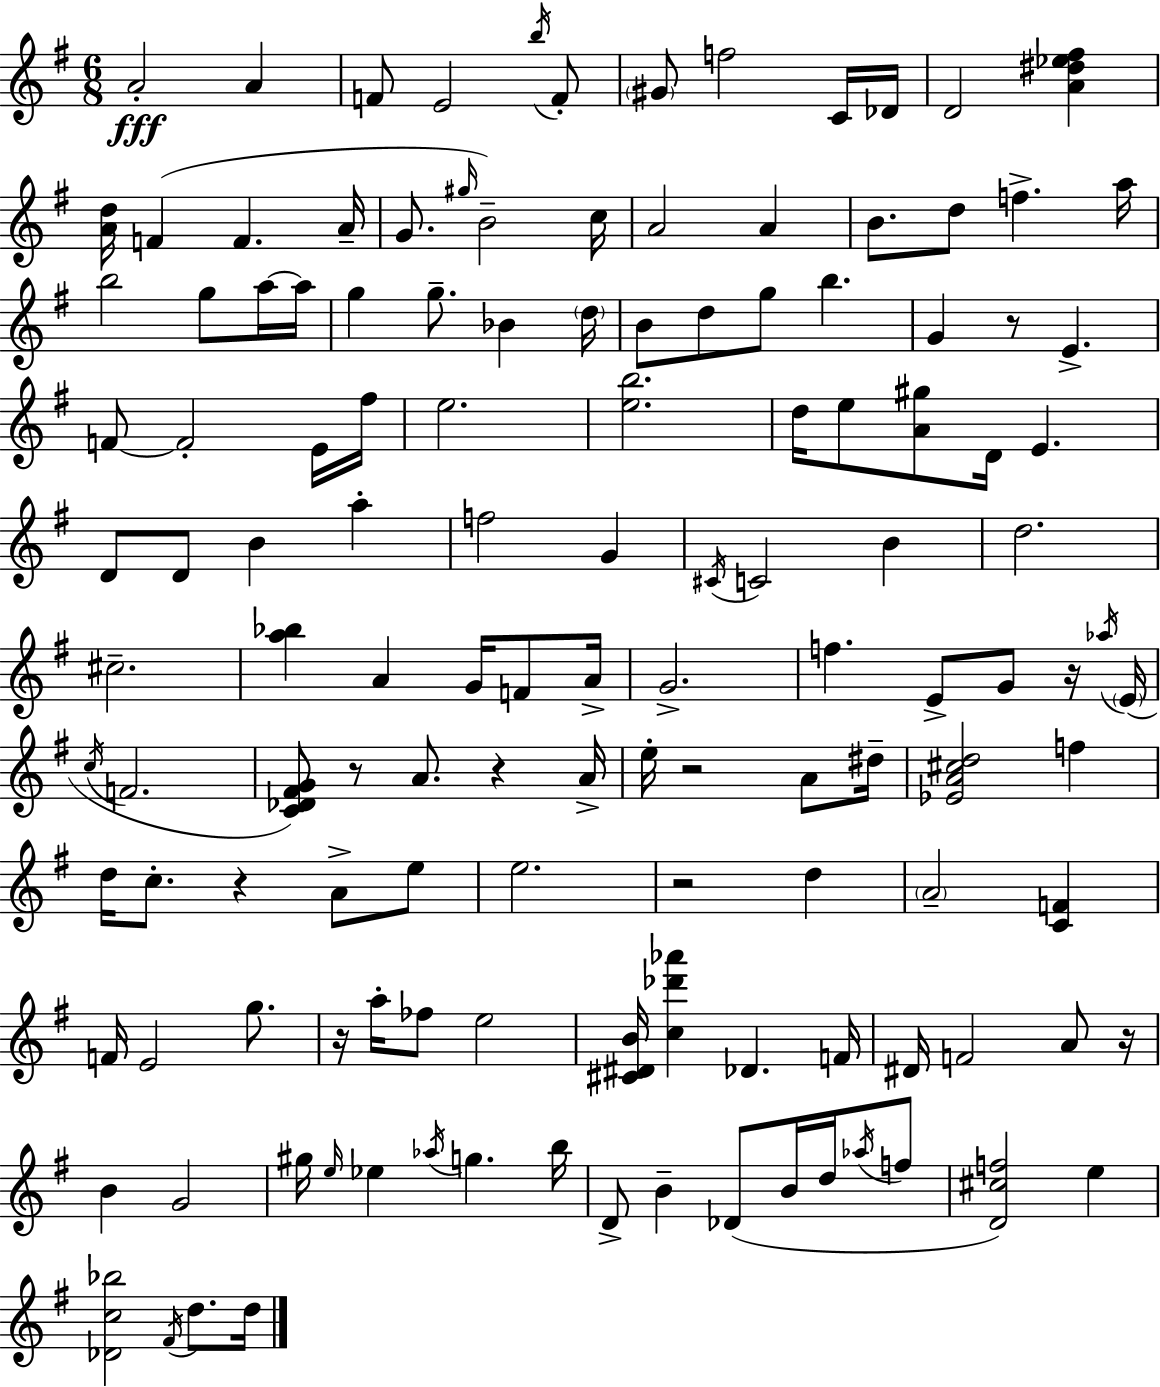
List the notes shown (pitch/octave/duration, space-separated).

A4/h A4/q F4/e E4/h {B5/s} F4/e G#4/e F5/h C4/s Db4/s D4/h [A4,D#5,Eb5,F#5]/q [A4,D5]/s F4/q F4/q. A4/s G4/e. {G#5/s} B4/h C5/s A4/h A4/q B4/e. D5/e F5/q. A5/s B5/h G5/e A5/s A5/s G5/q G5/e. Bb4/q D5/s B4/e D5/e G5/e B5/q. G4/q R/e E4/q. F4/e F4/h E4/s F#5/s E5/h. [E5,B5]/h. D5/s E5/e [A4,G#5]/e D4/s E4/q. D4/e D4/e B4/q A5/q F5/h G4/q {C#4/s} C4/h B4/q D5/h. C#5/h. [A5,Bb5]/q A4/q G4/s F4/e A4/s G4/h. F5/q. E4/e G4/e R/s {Ab5/s} E4/s {C5/s} F4/h. [C4,Db4,F#4,G4]/e R/e A4/e. R/q A4/s E5/s R/h A4/e D#5/s [Eb4,A4,C#5,D5]/h F5/q D5/s C5/e. R/q A4/e E5/e E5/h. R/h D5/q A4/h [C4,F4]/q F4/s E4/h G5/e. R/s A5/s Fb5/e E5/h [C#4,D#4,B4]/s [C5,Db6,Ab6]/q Db4/q. F4/s D#4/s F4/h A4/e R/s B4/q G4/h G#5/s {E5/s} Eb5/q {Ab5/s} G5/q. B5/s D4/e B4/q Db4/e B4/s D5/s {Ab5/s} F5/e [D4,C#5,F5]/h E5/q [Db4,C5,Bb5]/h {F#4/s} D5/e. D5/s